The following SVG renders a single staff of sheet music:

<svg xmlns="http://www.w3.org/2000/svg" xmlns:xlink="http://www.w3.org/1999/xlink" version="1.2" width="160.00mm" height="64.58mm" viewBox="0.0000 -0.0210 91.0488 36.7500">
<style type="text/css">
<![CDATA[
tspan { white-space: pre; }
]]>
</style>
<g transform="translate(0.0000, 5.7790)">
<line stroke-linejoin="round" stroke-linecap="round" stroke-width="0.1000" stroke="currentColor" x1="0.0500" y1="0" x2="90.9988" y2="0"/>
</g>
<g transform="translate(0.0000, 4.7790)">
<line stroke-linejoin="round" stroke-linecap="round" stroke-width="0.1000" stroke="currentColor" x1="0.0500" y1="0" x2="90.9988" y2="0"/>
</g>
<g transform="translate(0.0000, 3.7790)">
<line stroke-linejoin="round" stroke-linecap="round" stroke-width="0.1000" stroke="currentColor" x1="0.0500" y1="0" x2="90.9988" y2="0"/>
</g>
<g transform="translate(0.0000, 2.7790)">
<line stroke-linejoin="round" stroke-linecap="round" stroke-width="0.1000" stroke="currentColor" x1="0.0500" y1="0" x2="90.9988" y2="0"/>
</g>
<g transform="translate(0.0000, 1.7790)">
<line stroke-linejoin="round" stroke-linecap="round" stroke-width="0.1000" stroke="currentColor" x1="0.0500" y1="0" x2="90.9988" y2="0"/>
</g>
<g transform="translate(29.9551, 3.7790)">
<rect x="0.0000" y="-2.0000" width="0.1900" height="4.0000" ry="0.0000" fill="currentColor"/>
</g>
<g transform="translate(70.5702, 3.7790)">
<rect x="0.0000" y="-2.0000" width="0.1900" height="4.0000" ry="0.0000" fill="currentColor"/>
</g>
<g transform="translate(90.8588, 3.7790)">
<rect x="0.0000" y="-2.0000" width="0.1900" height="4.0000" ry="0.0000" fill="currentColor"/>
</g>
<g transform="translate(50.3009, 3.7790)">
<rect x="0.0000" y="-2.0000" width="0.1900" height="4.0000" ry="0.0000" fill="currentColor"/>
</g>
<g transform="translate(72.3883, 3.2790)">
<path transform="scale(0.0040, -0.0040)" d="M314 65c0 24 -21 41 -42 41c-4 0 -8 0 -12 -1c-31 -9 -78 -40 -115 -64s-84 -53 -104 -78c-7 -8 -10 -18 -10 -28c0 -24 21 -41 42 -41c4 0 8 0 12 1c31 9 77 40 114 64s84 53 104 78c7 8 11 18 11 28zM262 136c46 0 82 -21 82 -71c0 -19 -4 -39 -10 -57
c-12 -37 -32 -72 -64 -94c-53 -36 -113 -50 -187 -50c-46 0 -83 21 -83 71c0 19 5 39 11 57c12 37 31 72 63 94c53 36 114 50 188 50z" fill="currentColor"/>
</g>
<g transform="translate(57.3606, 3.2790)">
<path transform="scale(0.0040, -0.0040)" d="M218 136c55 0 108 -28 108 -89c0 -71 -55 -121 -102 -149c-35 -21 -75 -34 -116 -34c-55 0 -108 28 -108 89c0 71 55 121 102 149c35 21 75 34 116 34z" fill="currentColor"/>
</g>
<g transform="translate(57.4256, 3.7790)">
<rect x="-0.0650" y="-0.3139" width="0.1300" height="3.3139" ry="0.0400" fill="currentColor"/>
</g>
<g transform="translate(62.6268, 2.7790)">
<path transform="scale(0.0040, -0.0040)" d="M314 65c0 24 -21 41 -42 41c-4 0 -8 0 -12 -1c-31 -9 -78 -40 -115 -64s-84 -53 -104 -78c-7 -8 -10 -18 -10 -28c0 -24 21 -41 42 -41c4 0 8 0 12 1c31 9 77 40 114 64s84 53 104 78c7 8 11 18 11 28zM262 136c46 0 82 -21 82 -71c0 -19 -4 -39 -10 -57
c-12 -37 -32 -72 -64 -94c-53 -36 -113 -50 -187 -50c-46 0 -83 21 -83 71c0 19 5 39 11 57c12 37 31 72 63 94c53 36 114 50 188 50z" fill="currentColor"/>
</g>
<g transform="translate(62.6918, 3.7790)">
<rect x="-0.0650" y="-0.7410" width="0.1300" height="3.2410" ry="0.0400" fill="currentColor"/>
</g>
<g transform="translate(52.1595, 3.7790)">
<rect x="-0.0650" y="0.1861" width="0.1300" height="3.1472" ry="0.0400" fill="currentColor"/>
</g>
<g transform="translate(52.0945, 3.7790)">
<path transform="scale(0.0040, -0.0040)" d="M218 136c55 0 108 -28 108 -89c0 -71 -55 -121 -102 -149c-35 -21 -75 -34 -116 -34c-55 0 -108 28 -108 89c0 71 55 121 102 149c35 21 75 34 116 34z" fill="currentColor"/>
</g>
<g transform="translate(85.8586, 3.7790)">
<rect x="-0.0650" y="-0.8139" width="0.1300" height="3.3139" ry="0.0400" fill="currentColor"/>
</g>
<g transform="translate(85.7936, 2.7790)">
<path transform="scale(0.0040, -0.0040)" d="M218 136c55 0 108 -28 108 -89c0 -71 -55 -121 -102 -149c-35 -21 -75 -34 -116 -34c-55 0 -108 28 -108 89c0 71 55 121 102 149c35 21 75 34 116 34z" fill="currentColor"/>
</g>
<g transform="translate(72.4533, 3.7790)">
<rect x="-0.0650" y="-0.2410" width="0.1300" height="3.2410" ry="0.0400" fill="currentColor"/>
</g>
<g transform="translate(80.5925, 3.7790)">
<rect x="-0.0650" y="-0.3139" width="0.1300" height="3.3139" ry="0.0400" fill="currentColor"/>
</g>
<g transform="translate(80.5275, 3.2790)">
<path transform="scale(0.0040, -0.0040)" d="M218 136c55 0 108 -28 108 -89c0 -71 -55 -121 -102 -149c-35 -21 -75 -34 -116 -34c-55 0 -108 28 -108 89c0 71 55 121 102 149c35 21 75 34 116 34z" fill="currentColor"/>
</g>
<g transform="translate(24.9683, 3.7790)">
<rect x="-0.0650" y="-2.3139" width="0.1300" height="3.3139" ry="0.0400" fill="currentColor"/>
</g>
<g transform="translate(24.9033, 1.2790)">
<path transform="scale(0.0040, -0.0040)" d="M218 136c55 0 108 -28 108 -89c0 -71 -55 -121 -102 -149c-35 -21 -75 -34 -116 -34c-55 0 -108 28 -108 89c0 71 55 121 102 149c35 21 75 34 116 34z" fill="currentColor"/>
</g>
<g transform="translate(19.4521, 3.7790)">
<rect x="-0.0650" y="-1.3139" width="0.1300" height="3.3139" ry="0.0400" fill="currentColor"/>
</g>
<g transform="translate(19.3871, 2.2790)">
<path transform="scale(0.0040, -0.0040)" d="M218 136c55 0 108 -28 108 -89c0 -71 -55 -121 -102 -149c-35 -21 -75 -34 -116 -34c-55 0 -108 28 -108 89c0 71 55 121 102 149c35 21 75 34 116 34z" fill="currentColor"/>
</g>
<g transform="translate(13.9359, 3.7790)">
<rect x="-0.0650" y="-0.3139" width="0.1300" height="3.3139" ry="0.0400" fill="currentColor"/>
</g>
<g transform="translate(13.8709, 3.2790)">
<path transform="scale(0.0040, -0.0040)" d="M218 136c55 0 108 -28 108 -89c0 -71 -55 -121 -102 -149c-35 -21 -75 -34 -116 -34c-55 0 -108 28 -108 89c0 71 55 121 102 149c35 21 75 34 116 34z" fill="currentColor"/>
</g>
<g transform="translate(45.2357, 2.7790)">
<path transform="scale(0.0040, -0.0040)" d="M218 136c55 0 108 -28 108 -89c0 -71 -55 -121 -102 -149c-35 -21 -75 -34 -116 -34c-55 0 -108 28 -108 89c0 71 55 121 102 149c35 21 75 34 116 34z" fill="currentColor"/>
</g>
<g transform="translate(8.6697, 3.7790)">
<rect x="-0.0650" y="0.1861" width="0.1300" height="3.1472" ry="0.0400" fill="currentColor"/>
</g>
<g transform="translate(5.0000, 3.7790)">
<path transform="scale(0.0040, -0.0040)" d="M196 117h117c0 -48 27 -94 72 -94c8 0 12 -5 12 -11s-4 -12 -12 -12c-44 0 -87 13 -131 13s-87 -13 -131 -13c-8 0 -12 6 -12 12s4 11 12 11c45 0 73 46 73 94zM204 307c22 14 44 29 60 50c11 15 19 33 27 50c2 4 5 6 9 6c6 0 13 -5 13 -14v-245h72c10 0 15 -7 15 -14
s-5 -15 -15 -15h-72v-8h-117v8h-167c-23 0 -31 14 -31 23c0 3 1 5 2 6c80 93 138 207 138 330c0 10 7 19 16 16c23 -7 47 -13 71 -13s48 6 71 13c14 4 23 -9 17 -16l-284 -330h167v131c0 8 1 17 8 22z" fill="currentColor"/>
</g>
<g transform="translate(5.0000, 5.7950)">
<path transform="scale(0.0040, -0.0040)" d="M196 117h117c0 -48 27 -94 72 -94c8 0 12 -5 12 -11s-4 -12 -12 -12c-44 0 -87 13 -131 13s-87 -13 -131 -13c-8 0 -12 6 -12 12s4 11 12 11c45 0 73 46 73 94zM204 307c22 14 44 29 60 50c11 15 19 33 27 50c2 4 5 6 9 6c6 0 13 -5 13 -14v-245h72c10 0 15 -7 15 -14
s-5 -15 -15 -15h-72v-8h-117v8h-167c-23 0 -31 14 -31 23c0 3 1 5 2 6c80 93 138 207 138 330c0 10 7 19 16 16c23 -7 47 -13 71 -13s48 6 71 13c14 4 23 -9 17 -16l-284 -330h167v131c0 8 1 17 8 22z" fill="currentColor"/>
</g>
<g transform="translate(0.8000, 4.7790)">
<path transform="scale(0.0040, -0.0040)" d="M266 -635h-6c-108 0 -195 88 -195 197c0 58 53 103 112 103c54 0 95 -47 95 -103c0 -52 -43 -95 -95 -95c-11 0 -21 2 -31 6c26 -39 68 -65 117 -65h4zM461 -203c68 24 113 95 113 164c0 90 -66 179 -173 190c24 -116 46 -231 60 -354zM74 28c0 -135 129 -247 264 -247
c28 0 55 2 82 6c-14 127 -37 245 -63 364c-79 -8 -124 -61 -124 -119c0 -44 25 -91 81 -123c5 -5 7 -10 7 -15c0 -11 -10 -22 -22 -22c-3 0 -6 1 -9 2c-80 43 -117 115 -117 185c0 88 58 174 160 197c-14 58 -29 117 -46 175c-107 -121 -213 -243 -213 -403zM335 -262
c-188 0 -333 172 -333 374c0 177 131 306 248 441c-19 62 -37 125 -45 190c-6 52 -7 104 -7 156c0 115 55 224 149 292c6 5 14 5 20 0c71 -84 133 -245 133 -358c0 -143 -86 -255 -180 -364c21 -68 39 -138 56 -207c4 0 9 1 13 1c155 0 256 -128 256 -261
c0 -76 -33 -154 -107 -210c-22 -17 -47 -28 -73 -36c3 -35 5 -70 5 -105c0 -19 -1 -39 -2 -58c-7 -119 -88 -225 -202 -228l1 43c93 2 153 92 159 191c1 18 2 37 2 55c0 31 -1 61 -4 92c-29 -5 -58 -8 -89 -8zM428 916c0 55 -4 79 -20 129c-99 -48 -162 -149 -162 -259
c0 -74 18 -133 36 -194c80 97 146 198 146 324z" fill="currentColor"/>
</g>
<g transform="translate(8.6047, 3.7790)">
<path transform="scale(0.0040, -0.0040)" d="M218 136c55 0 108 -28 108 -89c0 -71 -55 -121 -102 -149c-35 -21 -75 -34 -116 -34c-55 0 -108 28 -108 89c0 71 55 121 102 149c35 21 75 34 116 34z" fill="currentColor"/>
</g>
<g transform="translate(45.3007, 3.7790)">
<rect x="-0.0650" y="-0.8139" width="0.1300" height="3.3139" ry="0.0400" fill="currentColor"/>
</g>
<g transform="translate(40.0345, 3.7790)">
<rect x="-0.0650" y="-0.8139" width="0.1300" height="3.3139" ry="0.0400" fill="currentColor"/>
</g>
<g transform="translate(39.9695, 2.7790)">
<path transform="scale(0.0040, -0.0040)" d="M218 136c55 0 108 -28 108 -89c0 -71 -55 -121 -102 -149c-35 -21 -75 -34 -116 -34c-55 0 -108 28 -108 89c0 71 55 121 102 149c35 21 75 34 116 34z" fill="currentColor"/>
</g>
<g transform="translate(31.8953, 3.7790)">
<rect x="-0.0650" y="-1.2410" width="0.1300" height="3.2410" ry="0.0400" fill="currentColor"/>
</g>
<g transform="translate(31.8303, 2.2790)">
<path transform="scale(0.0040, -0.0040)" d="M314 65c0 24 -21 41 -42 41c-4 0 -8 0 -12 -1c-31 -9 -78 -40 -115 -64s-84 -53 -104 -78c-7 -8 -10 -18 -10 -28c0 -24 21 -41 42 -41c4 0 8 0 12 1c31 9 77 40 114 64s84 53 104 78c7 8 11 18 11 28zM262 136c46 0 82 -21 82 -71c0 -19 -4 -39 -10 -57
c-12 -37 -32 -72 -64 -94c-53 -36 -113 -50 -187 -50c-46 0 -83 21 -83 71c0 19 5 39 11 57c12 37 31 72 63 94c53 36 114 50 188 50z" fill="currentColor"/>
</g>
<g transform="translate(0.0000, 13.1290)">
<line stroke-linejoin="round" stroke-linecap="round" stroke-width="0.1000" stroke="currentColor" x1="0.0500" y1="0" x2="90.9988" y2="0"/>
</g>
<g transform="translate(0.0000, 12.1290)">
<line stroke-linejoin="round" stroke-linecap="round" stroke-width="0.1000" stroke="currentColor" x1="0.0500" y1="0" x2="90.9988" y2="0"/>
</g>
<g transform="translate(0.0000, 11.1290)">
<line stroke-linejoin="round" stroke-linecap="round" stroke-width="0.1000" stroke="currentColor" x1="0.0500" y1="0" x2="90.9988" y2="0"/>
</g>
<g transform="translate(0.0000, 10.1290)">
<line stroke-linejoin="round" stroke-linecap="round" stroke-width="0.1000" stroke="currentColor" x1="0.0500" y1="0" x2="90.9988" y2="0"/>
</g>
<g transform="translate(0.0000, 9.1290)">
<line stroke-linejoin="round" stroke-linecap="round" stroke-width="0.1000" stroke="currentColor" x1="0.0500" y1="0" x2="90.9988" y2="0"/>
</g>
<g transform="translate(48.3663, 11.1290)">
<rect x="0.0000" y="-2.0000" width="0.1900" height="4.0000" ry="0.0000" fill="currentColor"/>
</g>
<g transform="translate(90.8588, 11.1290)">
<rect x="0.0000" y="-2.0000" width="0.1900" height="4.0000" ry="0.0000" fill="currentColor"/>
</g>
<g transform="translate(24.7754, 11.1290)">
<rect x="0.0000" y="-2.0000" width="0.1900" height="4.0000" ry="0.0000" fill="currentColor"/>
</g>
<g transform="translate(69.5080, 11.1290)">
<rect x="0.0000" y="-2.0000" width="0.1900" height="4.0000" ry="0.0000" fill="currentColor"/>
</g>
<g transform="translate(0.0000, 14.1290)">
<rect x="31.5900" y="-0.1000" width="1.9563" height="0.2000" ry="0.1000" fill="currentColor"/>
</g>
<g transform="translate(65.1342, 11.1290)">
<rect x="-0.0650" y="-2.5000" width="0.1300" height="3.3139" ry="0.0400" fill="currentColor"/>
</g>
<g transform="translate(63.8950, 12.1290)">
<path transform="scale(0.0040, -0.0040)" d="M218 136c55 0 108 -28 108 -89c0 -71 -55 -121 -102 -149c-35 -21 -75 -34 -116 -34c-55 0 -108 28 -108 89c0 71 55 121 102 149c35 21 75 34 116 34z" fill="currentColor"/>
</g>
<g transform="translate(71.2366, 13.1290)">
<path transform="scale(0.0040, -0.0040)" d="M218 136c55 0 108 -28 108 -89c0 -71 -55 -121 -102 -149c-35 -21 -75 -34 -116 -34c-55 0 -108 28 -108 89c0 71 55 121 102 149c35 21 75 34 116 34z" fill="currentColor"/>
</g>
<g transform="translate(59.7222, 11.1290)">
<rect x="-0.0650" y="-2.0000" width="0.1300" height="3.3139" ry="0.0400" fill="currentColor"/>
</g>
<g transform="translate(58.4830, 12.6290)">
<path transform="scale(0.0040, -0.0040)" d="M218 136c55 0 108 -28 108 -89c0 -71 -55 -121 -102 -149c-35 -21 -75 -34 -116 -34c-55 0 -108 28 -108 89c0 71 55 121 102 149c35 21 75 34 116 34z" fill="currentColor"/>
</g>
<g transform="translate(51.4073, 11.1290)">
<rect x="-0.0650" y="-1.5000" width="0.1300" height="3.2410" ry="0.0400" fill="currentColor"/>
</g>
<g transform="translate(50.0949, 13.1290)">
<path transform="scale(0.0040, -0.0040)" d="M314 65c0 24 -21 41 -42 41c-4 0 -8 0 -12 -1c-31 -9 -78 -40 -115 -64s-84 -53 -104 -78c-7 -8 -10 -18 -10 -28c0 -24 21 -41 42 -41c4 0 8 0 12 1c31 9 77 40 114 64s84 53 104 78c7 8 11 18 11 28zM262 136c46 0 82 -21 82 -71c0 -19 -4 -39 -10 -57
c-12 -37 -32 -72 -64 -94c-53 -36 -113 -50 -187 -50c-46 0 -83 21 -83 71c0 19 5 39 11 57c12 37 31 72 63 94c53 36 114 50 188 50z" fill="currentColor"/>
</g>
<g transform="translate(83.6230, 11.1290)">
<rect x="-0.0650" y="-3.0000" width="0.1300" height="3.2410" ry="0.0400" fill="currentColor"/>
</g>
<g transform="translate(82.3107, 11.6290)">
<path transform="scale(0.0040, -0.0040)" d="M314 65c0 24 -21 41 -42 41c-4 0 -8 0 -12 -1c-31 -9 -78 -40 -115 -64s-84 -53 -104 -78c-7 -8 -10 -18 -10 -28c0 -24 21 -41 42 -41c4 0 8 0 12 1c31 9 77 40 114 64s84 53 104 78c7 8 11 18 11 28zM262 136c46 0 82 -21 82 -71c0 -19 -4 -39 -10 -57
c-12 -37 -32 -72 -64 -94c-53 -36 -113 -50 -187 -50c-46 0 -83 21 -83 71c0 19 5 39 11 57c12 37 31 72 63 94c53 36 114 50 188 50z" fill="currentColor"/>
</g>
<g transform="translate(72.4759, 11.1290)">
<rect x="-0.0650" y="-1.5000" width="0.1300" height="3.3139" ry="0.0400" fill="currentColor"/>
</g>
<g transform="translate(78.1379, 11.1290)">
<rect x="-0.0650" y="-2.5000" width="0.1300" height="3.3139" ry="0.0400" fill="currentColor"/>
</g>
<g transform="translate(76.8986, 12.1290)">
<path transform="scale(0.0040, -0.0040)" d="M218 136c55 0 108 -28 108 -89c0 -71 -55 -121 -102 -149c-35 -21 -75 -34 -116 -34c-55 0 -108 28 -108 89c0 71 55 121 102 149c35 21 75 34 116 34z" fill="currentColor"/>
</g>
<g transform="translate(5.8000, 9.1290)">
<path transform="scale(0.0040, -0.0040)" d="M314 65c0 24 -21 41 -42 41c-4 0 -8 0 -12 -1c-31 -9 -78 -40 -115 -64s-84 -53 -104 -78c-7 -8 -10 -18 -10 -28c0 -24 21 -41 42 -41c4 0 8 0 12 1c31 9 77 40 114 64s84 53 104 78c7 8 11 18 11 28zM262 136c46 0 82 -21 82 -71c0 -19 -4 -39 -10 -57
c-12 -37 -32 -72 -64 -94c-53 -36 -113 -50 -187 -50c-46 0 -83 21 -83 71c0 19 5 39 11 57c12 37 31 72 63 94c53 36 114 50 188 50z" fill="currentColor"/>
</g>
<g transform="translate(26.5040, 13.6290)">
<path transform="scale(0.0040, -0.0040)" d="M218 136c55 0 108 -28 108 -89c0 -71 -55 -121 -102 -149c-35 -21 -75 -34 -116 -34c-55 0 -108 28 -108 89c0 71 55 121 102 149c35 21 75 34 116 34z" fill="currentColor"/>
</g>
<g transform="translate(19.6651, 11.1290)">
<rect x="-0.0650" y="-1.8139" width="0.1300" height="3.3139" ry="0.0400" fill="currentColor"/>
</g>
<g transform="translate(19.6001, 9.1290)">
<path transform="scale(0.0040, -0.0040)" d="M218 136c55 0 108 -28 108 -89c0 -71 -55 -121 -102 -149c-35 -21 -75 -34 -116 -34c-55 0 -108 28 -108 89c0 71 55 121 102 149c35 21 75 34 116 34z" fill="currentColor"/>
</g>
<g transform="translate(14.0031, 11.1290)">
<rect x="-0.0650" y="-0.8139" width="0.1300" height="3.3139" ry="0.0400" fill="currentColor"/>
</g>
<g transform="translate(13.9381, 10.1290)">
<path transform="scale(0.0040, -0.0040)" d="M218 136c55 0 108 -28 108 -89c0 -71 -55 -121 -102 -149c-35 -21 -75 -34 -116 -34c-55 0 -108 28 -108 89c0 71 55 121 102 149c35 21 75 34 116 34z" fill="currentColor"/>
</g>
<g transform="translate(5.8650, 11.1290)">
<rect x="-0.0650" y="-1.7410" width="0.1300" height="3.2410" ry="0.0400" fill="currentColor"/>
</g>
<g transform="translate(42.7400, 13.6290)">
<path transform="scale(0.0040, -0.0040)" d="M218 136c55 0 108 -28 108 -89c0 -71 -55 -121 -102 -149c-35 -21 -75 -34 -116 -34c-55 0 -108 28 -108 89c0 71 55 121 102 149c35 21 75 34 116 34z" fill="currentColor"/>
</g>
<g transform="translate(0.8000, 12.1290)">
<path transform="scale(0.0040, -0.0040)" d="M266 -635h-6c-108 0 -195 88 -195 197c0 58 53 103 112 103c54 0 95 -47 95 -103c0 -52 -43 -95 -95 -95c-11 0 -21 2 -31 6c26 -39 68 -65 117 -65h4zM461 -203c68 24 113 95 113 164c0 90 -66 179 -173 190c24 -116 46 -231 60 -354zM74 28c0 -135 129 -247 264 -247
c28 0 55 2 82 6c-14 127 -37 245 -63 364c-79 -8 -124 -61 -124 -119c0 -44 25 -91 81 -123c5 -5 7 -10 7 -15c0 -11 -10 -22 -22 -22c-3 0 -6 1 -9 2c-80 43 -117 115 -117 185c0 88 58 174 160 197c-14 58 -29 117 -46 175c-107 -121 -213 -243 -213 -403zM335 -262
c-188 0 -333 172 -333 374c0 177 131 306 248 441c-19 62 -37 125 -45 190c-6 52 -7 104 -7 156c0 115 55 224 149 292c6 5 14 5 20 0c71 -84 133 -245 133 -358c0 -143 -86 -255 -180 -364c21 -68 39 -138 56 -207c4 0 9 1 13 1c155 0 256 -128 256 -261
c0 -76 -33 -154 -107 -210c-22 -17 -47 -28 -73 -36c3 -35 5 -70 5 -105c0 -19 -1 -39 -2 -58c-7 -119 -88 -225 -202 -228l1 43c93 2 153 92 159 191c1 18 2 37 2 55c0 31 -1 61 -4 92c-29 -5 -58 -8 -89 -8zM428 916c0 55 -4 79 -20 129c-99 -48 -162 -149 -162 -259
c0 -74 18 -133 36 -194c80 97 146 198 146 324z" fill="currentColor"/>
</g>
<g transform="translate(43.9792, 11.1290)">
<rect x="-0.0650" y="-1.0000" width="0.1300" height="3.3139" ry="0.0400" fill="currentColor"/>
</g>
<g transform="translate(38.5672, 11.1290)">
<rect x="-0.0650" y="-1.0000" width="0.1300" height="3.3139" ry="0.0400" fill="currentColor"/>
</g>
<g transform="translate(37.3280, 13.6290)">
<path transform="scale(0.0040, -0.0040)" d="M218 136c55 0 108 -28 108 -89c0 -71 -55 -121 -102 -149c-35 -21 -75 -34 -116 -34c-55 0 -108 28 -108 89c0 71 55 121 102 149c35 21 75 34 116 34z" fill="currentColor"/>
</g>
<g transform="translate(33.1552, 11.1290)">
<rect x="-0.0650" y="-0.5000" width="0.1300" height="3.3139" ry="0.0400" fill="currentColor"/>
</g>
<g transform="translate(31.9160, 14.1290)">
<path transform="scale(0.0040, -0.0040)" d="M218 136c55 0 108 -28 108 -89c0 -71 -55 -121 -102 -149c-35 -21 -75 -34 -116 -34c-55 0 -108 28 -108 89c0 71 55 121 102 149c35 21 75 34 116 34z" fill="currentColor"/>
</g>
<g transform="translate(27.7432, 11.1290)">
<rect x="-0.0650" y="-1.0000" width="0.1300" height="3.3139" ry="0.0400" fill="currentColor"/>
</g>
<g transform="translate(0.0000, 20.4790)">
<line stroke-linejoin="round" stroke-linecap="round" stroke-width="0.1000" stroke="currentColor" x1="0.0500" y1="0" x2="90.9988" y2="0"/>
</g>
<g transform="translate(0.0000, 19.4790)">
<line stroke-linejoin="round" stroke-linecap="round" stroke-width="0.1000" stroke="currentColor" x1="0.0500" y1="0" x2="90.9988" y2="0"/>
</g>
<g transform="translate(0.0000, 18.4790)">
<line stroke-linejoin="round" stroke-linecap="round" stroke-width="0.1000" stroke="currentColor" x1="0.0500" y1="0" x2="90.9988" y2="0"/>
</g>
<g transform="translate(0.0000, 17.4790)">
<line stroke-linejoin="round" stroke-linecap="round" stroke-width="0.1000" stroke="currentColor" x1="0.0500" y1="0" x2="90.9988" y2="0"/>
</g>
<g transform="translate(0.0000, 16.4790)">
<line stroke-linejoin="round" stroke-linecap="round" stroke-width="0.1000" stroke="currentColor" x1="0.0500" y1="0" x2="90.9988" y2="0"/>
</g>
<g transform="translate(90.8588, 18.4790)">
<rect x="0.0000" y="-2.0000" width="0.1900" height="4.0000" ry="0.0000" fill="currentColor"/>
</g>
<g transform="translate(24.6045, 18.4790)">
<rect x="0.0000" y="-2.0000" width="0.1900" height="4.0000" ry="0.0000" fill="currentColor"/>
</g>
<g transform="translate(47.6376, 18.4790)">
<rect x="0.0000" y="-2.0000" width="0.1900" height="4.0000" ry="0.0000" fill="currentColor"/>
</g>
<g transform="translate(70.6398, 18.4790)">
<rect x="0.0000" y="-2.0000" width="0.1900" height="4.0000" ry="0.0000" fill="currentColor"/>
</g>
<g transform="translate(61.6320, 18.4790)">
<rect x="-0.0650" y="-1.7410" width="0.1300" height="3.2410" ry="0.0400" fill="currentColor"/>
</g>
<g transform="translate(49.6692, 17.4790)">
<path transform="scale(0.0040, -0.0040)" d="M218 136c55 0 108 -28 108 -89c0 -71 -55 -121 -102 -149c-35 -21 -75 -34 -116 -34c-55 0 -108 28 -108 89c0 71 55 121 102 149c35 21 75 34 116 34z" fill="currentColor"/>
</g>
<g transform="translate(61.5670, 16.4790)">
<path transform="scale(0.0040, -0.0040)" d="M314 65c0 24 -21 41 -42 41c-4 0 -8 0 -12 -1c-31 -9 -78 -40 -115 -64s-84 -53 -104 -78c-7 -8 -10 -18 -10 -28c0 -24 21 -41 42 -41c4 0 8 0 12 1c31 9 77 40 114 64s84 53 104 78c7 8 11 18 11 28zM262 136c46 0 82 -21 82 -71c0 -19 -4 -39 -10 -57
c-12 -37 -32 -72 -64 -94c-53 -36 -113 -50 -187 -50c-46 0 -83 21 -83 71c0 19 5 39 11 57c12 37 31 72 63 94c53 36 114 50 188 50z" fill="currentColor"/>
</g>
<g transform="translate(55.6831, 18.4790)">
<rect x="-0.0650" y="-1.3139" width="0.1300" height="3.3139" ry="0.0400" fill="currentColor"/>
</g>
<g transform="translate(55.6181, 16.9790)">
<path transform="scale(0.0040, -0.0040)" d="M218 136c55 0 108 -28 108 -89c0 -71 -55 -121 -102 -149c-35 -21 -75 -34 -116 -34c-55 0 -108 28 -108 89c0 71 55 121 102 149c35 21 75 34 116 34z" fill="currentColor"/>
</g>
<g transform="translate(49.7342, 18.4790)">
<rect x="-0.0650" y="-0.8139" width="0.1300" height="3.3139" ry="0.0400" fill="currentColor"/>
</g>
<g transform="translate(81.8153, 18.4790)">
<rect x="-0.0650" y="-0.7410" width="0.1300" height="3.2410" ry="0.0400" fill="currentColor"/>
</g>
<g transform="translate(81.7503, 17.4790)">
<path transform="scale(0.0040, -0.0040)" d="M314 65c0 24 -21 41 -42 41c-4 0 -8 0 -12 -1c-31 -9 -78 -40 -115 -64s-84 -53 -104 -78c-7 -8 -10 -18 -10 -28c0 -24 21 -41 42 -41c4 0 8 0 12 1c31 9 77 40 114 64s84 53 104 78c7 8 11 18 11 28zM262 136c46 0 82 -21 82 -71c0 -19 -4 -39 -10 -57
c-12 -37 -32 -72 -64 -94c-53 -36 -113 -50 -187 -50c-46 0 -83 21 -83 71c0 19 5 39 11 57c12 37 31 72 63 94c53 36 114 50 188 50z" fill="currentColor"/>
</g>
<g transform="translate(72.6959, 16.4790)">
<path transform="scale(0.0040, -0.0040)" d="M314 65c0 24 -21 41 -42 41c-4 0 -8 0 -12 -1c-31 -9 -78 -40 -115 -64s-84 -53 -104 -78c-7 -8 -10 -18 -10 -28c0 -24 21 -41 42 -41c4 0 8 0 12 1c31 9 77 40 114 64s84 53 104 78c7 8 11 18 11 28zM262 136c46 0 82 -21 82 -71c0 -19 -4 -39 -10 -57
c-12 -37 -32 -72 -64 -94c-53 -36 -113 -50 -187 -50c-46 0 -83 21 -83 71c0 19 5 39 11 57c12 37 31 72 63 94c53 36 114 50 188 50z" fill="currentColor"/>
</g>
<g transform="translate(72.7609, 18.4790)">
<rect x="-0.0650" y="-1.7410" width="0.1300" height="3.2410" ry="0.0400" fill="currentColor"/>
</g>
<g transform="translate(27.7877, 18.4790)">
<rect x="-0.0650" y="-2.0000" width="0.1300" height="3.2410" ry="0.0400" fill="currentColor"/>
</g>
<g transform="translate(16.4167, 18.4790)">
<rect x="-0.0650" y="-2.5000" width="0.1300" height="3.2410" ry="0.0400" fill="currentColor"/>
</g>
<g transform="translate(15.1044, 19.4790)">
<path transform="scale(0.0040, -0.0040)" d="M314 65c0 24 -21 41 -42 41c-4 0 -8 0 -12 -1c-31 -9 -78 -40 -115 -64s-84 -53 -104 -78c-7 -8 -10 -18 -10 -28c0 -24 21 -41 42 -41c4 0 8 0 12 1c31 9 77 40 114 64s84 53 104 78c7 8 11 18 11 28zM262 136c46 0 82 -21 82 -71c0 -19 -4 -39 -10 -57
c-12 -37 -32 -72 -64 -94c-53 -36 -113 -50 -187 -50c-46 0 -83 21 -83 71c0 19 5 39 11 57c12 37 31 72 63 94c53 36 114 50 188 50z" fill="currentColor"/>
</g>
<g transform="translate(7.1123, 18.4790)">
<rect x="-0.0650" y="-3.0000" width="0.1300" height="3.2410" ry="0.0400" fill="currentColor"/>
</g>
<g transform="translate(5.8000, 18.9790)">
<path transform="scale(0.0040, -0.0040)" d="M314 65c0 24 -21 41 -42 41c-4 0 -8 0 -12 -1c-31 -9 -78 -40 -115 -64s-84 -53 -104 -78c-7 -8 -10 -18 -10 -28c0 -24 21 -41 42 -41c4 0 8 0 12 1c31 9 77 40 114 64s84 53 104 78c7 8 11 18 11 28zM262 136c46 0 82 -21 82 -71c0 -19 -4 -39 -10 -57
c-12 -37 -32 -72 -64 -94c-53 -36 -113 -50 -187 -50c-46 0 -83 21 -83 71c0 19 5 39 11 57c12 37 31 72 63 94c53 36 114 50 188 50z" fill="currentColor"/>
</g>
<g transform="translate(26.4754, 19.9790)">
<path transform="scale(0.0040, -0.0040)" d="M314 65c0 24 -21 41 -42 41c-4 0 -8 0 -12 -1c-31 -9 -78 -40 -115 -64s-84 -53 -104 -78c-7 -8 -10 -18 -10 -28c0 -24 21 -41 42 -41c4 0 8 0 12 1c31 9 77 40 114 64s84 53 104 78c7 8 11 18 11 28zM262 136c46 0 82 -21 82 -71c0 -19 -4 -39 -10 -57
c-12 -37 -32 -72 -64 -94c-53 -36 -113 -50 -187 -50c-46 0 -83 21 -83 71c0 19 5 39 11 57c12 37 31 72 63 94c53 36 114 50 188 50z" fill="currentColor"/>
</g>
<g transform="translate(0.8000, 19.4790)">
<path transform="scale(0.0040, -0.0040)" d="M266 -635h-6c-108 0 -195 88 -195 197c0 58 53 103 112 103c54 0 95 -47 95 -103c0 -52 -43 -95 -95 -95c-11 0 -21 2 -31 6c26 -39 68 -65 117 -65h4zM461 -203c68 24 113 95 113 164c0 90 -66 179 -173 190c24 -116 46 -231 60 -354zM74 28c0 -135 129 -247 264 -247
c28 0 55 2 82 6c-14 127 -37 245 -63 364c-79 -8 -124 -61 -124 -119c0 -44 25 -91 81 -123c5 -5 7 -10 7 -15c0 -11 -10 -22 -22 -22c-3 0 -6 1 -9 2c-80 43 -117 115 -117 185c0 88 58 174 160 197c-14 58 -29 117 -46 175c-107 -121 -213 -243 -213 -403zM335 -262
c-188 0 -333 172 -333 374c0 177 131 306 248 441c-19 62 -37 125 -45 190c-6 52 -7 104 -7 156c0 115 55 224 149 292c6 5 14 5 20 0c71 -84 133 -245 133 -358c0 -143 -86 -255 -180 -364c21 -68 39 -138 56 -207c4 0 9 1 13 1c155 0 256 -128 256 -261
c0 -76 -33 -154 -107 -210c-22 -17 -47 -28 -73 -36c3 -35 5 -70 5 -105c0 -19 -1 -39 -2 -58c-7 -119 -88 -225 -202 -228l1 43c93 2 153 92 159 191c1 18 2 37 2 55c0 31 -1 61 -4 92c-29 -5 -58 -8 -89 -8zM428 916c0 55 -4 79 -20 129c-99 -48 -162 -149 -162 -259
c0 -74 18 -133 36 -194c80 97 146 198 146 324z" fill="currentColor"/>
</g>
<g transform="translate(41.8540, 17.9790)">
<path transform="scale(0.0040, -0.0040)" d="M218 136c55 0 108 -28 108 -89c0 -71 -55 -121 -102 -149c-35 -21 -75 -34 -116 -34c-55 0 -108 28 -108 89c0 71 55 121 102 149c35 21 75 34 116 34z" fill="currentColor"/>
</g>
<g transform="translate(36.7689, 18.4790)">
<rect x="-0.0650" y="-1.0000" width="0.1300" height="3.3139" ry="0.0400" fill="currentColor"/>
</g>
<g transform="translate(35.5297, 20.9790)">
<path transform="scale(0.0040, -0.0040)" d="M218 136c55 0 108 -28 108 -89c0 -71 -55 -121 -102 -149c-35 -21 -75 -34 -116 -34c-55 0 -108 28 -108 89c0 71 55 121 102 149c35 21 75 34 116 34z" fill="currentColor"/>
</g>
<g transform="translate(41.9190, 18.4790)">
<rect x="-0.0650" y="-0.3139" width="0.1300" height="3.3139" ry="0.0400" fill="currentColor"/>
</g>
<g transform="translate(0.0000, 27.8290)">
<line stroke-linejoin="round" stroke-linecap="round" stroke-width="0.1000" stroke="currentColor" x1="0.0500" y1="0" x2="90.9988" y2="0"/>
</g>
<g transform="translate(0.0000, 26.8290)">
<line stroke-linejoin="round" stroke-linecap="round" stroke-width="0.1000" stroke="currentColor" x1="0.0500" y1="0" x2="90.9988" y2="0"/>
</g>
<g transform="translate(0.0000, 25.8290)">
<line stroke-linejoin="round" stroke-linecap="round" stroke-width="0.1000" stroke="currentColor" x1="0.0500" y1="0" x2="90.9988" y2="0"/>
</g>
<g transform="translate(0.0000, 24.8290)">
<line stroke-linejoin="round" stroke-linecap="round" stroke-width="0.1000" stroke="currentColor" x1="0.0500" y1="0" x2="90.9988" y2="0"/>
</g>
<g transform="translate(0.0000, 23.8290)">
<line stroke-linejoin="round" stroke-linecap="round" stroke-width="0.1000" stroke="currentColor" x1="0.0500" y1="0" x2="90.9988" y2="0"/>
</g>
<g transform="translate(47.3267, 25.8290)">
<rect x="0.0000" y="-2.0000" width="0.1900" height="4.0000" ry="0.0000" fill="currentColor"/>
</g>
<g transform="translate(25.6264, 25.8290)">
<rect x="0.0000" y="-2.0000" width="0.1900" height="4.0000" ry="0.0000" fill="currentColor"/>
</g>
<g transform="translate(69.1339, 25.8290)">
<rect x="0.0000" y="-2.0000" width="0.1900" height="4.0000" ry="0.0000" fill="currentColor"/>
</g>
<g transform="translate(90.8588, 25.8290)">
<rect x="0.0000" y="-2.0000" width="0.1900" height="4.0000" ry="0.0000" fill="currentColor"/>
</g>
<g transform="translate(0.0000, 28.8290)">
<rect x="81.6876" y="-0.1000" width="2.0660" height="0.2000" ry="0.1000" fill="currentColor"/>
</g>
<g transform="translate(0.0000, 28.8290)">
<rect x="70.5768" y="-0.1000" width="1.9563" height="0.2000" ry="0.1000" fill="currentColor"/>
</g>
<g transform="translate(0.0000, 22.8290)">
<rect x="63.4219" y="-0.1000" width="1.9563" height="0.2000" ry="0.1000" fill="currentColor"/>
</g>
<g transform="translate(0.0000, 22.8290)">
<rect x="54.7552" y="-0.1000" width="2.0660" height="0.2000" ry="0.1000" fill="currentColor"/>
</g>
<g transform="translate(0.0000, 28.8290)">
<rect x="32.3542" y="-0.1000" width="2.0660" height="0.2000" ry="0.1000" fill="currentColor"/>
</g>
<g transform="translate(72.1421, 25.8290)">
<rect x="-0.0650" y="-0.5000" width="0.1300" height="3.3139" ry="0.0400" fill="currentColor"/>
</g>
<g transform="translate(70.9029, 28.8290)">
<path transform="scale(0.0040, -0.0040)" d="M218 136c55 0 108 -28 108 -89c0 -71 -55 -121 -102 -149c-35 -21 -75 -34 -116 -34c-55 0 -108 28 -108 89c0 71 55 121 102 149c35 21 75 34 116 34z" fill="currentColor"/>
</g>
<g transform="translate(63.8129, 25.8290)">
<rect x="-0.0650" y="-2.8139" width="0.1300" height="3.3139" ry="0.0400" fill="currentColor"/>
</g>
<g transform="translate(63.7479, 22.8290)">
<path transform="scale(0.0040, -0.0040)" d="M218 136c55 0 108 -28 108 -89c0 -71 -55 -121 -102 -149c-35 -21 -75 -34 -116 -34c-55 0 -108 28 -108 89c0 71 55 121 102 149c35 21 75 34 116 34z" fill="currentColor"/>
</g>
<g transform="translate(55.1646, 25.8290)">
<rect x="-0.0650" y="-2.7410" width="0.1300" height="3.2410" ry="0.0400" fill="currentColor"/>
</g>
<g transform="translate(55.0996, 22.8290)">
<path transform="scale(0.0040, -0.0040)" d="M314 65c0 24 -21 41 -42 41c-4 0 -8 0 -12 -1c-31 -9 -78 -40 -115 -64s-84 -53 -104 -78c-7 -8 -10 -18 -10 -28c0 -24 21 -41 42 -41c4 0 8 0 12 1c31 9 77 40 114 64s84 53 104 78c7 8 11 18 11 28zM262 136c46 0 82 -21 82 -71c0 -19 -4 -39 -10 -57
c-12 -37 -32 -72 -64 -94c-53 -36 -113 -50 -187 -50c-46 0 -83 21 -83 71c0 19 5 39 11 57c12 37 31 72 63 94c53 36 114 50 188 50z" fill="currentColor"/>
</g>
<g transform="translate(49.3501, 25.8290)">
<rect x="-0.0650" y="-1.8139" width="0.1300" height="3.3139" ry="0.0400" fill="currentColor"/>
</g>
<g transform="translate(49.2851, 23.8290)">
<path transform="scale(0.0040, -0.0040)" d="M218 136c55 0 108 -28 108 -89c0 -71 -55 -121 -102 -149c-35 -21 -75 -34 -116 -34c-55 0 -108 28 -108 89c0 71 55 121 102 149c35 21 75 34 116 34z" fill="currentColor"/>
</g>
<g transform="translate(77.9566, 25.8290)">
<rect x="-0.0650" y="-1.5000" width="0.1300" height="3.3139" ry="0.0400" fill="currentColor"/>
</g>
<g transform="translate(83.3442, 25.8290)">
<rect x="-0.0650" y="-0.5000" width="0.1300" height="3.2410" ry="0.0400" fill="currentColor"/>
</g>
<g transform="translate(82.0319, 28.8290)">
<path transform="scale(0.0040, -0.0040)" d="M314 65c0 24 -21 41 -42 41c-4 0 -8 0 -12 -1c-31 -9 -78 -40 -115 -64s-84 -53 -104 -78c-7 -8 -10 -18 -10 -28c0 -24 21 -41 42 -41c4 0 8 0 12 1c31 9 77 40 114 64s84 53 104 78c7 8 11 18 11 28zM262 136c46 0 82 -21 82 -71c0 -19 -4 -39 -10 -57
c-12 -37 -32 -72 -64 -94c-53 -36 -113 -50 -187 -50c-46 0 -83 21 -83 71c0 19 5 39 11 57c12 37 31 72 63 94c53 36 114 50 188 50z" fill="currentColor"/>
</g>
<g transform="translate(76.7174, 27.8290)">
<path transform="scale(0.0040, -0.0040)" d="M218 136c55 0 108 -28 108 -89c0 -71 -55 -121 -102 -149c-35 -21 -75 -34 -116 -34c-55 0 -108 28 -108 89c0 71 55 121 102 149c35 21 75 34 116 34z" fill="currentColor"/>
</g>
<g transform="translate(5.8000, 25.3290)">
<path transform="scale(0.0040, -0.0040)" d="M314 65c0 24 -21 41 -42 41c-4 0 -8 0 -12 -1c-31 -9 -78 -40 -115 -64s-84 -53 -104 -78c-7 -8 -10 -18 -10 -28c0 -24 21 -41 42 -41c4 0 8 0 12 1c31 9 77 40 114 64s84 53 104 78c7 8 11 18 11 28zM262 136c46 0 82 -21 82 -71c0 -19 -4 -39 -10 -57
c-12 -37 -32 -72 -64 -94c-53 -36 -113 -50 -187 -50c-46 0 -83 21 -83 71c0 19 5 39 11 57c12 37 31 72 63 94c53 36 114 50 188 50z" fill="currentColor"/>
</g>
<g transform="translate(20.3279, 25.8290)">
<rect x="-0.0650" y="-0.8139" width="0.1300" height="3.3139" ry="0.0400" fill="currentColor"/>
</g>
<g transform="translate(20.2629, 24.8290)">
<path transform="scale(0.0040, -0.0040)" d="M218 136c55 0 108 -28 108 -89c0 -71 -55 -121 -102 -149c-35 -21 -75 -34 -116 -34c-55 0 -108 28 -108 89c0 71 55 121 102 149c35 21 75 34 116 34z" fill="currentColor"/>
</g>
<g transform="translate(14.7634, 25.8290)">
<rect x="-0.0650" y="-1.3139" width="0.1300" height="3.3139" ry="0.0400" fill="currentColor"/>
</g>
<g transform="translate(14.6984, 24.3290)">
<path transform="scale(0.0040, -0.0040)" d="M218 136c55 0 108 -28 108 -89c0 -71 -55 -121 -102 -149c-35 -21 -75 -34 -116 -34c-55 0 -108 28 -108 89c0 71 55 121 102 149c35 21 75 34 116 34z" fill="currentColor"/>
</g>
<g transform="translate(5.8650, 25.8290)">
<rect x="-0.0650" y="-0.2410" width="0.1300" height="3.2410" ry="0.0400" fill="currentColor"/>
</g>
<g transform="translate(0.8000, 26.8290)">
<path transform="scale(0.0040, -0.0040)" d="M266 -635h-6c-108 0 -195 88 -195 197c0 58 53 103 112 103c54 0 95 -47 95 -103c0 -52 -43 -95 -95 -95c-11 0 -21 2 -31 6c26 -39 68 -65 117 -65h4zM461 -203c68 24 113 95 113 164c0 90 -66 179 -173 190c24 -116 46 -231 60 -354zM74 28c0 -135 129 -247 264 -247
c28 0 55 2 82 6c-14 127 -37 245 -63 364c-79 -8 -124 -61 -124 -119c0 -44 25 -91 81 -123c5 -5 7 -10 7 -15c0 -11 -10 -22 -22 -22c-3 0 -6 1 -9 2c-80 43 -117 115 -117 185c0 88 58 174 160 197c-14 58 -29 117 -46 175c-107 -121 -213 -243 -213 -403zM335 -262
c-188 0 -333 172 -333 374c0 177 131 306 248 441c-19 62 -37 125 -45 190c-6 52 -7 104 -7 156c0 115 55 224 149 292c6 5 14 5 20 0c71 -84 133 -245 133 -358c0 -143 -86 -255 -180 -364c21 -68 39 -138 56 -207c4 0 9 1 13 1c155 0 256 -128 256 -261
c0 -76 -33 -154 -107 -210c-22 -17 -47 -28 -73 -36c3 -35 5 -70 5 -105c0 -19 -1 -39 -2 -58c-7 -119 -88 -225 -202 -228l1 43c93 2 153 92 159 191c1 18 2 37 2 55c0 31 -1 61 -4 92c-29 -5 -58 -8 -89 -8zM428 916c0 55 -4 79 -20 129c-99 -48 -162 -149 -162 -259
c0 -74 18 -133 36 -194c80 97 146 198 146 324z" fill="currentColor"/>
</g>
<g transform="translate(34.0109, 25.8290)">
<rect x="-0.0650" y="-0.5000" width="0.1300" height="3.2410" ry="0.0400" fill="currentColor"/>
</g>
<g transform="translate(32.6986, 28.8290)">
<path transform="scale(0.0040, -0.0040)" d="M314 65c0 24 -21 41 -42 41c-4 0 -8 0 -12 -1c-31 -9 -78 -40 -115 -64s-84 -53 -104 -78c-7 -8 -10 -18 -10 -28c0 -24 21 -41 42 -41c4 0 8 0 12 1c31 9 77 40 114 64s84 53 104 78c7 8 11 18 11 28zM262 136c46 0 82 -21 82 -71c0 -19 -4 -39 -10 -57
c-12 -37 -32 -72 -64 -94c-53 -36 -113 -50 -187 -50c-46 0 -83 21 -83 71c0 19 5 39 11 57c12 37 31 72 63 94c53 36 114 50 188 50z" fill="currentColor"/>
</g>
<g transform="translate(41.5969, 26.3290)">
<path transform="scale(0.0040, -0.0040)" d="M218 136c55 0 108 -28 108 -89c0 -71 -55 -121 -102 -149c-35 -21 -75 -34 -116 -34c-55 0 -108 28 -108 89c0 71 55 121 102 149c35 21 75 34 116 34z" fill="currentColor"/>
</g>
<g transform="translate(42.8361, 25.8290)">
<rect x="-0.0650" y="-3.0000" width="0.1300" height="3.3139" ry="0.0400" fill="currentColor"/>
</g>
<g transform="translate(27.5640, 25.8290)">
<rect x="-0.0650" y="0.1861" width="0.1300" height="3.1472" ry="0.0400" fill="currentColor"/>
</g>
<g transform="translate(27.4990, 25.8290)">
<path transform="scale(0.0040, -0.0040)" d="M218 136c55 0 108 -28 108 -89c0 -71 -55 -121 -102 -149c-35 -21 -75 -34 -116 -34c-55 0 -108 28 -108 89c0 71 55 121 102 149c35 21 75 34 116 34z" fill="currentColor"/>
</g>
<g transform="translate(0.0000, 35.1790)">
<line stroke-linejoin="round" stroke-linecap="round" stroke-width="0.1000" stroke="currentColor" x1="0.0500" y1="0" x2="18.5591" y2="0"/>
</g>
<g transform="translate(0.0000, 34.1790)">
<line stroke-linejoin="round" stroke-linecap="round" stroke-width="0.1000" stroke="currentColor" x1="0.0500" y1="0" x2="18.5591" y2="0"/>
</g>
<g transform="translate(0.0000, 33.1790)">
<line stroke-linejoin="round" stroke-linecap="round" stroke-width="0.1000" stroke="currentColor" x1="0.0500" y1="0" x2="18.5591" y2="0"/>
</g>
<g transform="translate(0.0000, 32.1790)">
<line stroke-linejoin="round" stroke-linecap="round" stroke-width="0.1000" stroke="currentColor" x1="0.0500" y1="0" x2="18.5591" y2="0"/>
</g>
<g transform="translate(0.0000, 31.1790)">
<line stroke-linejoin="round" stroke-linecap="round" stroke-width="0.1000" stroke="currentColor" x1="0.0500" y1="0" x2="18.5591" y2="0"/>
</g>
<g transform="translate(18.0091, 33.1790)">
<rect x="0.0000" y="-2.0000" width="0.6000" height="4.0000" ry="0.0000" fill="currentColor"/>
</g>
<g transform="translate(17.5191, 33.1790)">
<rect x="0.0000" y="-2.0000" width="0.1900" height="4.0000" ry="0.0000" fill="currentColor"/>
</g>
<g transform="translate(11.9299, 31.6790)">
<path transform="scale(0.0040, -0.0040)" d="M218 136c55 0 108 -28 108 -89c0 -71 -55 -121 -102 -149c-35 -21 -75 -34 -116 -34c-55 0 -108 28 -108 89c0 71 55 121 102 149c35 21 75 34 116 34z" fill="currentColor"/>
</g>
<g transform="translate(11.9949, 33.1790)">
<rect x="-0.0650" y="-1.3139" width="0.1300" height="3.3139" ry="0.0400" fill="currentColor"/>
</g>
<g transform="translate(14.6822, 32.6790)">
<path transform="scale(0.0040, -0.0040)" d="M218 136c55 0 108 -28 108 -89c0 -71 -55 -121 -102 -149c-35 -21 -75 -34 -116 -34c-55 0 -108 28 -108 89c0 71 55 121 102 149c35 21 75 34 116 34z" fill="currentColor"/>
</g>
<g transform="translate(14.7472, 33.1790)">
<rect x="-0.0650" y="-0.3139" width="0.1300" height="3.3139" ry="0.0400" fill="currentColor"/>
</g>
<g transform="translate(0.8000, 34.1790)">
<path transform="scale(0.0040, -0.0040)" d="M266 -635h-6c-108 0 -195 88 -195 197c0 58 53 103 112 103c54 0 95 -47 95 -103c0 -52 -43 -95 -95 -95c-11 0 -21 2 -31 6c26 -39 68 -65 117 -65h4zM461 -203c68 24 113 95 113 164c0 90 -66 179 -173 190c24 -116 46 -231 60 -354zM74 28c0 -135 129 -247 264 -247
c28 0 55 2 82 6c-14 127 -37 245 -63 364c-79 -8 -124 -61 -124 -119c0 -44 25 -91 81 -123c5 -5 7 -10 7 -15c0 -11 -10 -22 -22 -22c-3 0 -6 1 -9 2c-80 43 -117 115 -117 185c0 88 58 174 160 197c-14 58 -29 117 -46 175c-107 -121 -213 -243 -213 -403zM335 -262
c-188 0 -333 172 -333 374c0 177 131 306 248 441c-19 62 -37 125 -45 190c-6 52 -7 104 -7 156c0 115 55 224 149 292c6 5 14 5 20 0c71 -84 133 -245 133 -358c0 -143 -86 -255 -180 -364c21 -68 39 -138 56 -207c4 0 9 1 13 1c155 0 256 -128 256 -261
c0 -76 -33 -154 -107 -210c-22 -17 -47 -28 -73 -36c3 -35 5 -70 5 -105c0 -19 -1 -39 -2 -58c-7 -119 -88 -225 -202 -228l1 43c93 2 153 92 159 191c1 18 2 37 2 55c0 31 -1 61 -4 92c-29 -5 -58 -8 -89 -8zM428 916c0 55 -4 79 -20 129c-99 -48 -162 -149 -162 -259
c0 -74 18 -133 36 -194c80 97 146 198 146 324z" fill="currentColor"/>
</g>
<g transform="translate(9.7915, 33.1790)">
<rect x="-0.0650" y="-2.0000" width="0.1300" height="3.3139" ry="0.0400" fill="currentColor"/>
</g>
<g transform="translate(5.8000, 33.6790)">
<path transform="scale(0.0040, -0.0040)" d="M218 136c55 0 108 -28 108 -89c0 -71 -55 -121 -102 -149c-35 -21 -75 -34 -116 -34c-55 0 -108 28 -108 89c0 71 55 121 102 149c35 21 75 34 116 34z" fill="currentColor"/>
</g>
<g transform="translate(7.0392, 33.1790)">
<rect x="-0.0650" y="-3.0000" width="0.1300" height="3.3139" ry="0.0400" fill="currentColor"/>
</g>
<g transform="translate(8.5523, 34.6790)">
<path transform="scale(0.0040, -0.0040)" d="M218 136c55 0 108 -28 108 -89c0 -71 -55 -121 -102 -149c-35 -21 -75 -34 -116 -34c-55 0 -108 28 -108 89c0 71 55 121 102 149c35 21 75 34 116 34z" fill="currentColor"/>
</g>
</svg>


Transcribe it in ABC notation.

X:1
T:
M:4/4
L:1/8
K:C
B2 c2 e2 g2 | e4 d2 d2 | B2 c2 d4 | c4 c2 d2 |
f4 d2 f2 | D2 C2 D2 D2 | E4 F2 G2 | E2 G2 A4 |
A4 G4 | F4 D2 c2 | d2 e2 f4 | f4 d4 |
c4 e2 d2 | B2 C4 A2 | f2 a4 a2 | C2 E2 C4 |
A2 F2 e2 c2 |]